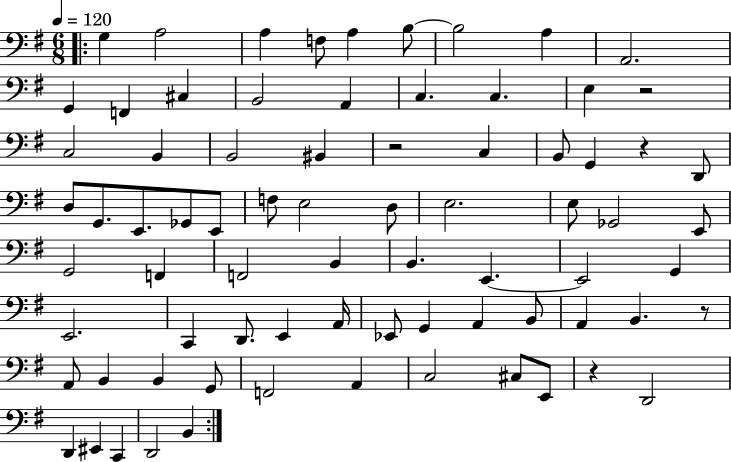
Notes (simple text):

G3/q A3/h A3/q F3/e A3/q B3/e B3/h A3/q A2/h. G2/q F2/q C#3/q B2/h A2/q C3/q. C3/q. E3/q R/h C3/h B2/q B2/h B#2/q R/h C3/q B2/e G2/q R/q D2/e D3/e G2/e. E2/e. Gb2/e E2/e F3/e E3/h D3/e E3/h. E3/e Gb2/h E2/e G2/h F2/q F2/h B2/q B2/q. E2/q. E2/h G2/q E2/h. C2/q D2/e. E2/q A2/s Eb2/e G2/q A2/q B2/e A2/q B2/q. R/e A2/e B2/q B2/q G2/e F2/h A2/q C3/h C#3/e E2/e R/q D2/h D2/q E#2/q C2/q D2/h B2/q